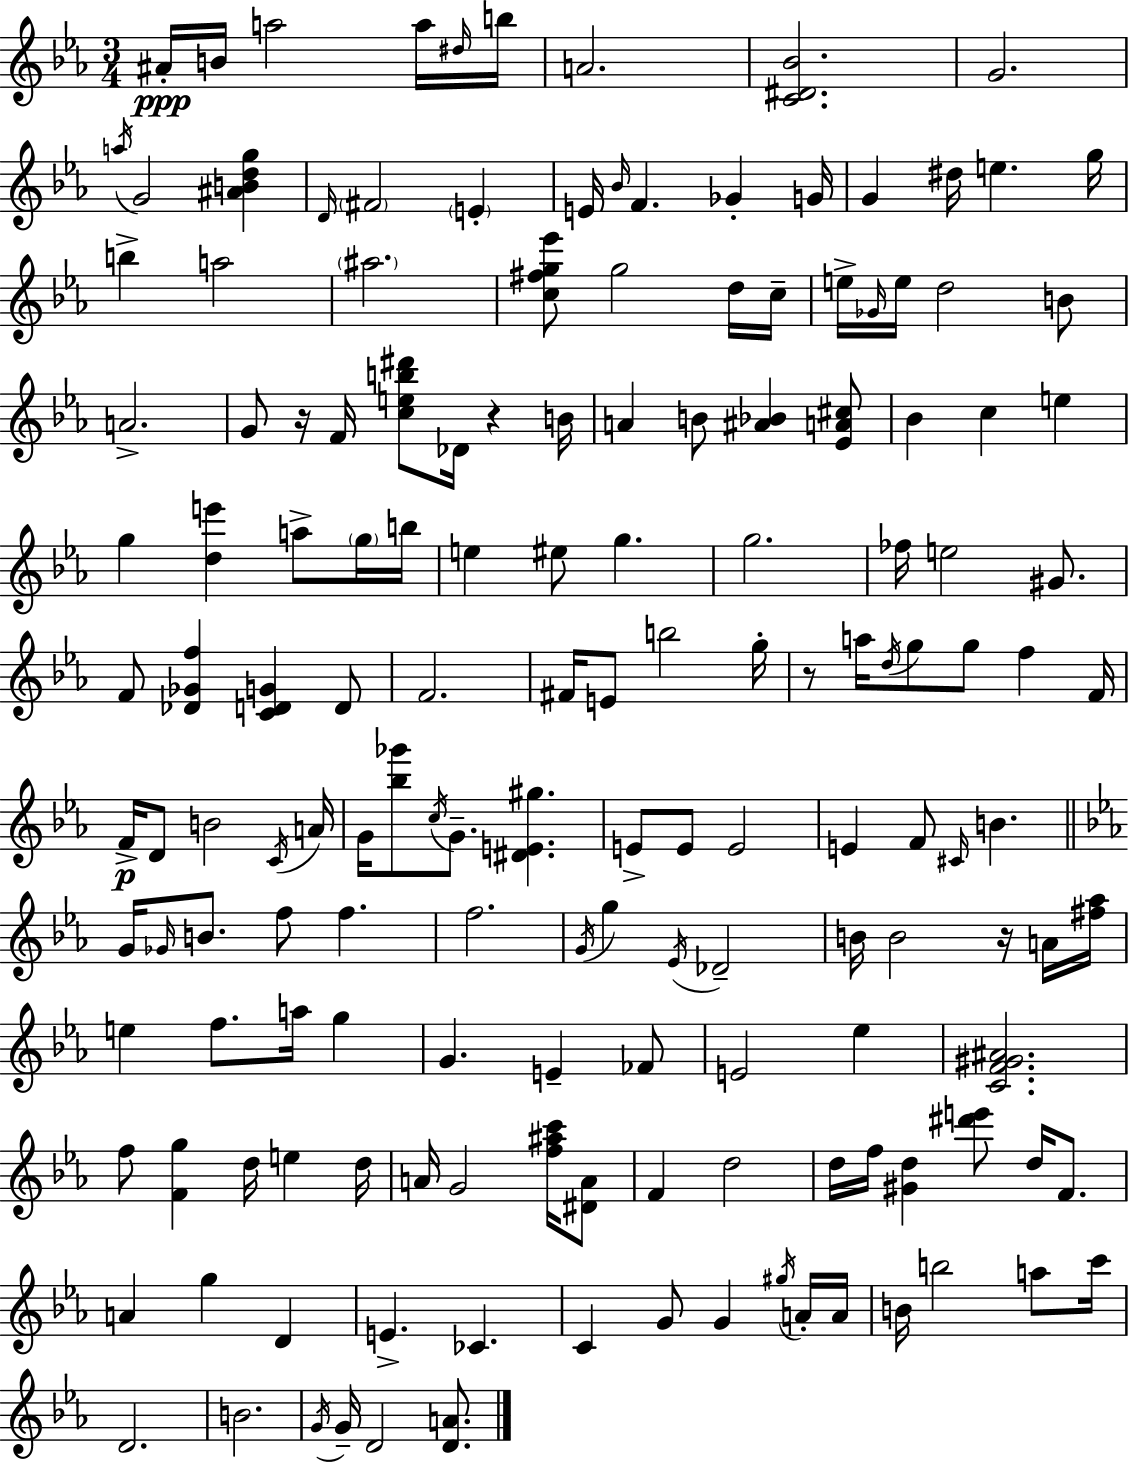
X:1
T:
M:3/4
L:1/8
K:Eb
!ppp!.^A/2 =B/2 =a4 =a/2 {^d/2} =b/2 | =A6 | [C^DB]6 | G6 |
{/=a/2} G4 [^A=Bdg]2 | {D/2} ^F4 .=E2 | =E/2 {B/2} F3 ._G2 =G/2 | G2 ^d/2 =e3 g/2 |
!accent!=b2 =a4 | ^a6 | [c^fge'] g4 d/2 !tenuto!c/2 | !accent!=e/2 {_G/2} =e/2 d4 =B |
!accent!=A6 | G z/2 F/2 [c=e=b^d'] _D/2 z2 =B/2 | =A2 =B [^A_B]2 [E=A^c] | B2 c2 =e2 |
g2 [d=e']2 !accent!=a g/2 =b/2 | =e2 ^e g3 | g6 | _f/2 =e4 ^G3/2 |
F [_D_Gf]2 [C=D=G]2 =D | F6 | ^F/2 =E =b4 .g/2 | z =a/2 {/d/2} g g f2 F/2 |
!p!!accent!F/2 D =B4 {/C/2} =A/2 | G/2 [b_g'] {/c/2} !tenuto!=G3/2 [^D=E^g]3 | !accent!=E =E =E4 | =E2 F {^C/2} =B3 ||
K:Cm
G/2 {_G/2} =B3/2 f f3 | f6 | {/G/2} g2 {/E/2} !tenuto!_D4 | =B/2 =B4 z/2 =A/2 [^f_a]/2 |
=e2 f3/2 =a/2 g2 | G3 !tenuto!=E2 _F | =E4 _e2 | [CF^G^A]6 |
f [Fg]2 d/2 =e2 d/2 | =A/2 G4 [f^ac']/2 [^D=A] | F2 d4 | d/2 f/2 [^Gd]2 [^d'=e'] =d/2 F3/2 |
=A2 g2 D2 | !accent!=E3 _C3 | C2 G G2 {/^g/2} .=A/2 =A/2 | =B/2 =b4 =a c'/2 |
D6 | =B6 | {/G/2} !tenuto!G/2 D4 [D=A]3/2 |]